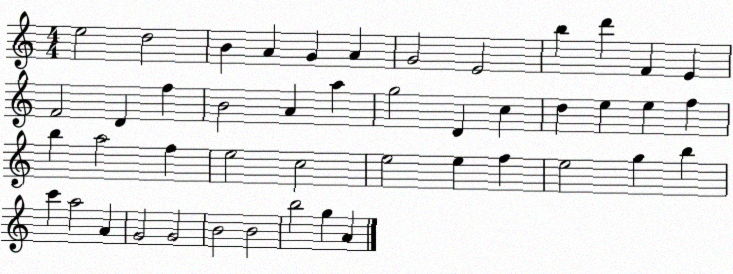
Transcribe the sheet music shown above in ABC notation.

X:1
T:
M:4/4
L:1/8
K:C
e4 d4 | B2 A2 G2 A2 | G4 E4 | b2 d'2 F2 E2 |
F4 D2 f2 | B4 A2 a2 | g4 D2 c2 | d2 e2 e2 f2 |
b2 a4 f2 | e4 c4 | e4 e2 f2 | e4 g2 b2 |
c'2 a4 A2 | G4 G4 | B4 B4 | b4 g2 A2 |]